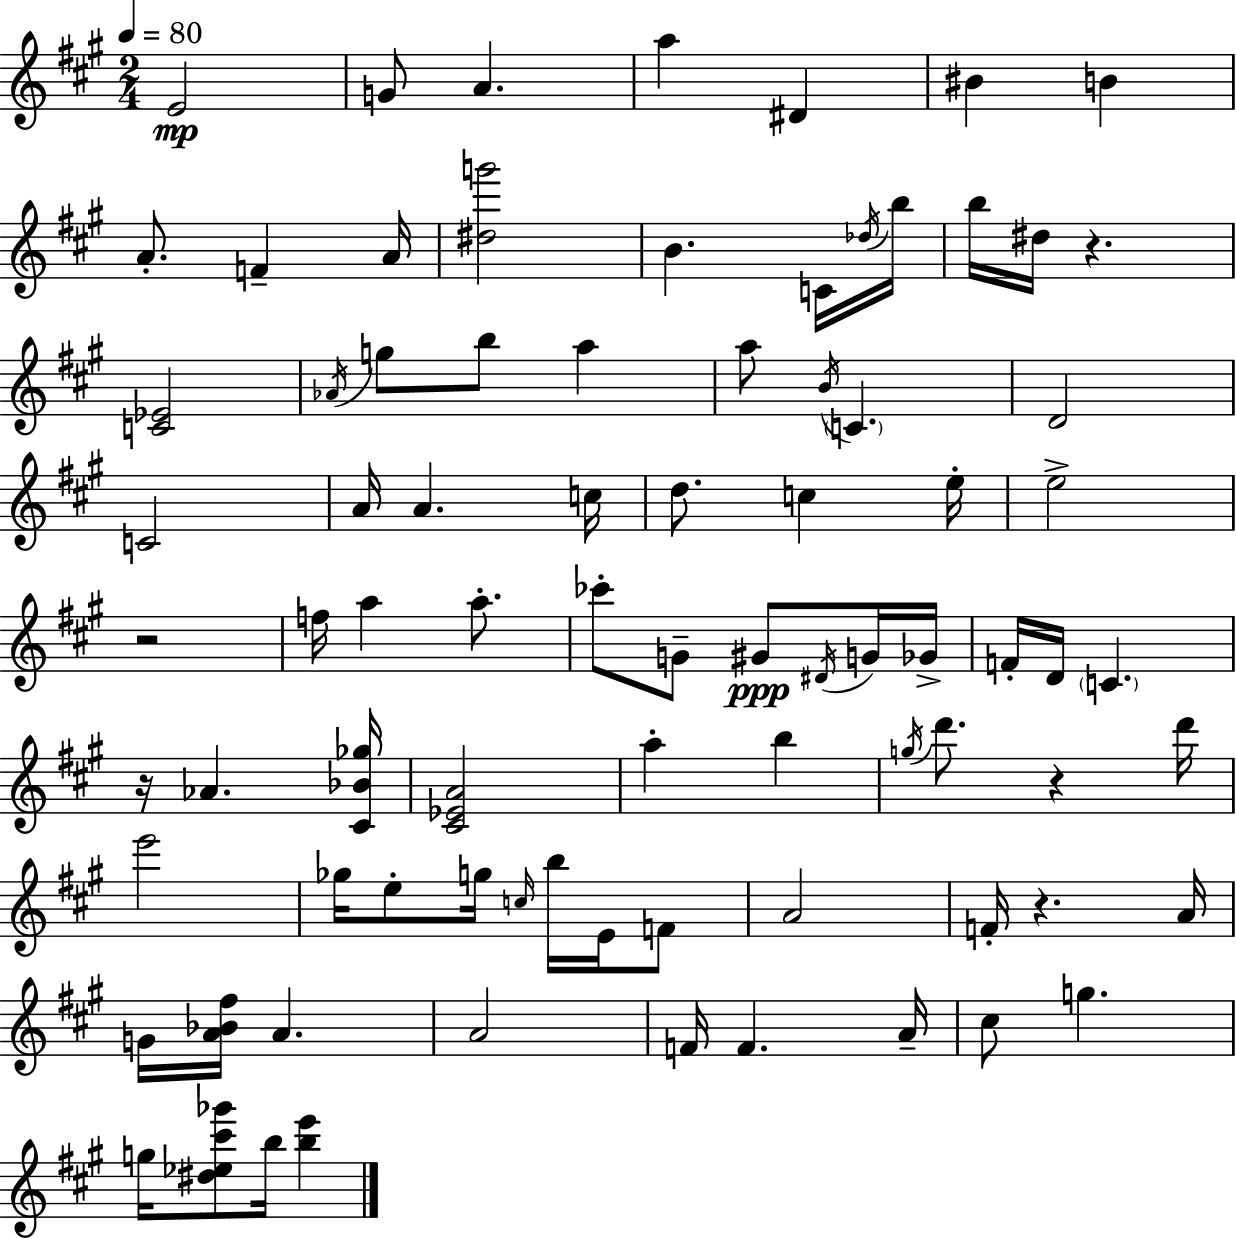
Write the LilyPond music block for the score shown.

{
  \clef treble
  \numericTimeSignature
  \time 2/4
  \key a \major
  \tempo 4 = 80
  e'2\mp | g'8 a'4. | a''4 dis'4 | bis'4 b'4 | \break a'8.-. f'4-- a'16 | <dis'' g'''>2 | b'4. c'16 \acciaccatura { des''16 } b''16 | b''16 dis''16 r4. | \break <c' ees'>2 | \acciaccatura { aes'16 } g''8 b''8 a''4 | a''8 \acciaccatura { b'16 } \parenthesize c'4. | d'2 | \break c'2 | a'16 a'4. c''16 | d''8. c''4 e''16-. | e''2-> | \break r2 | f''16 a''4 a''8.-. | ces'''8-. g'8-- gis'8\ppp \acciaccatura { dis'16 } g'16 ges'16-> | f'16-. d'16 \parenthesize c'4. | \break r16 aes'4. <cis' bes' ges''>16 | <cis' ees' a'>2 | a''4-. b''4 | \acciaccatura { g''16 } d'''8. r4 d'''16 | \break e'''2 | ges''16 e''8-. g''16 \grace { c''16 } b''16 e'16 f'8 | a'2 | f'16-. r4. a'16 | \break g'16 <a' bes' fis''>16 a'4. | a'2 | f'16 f'4. a'16-- | cis''8 g''4. | \break g''16 <dis'' ees'' cis''' ges'''>8 b''16 <b'' e'''>4 | \bar "|."
}